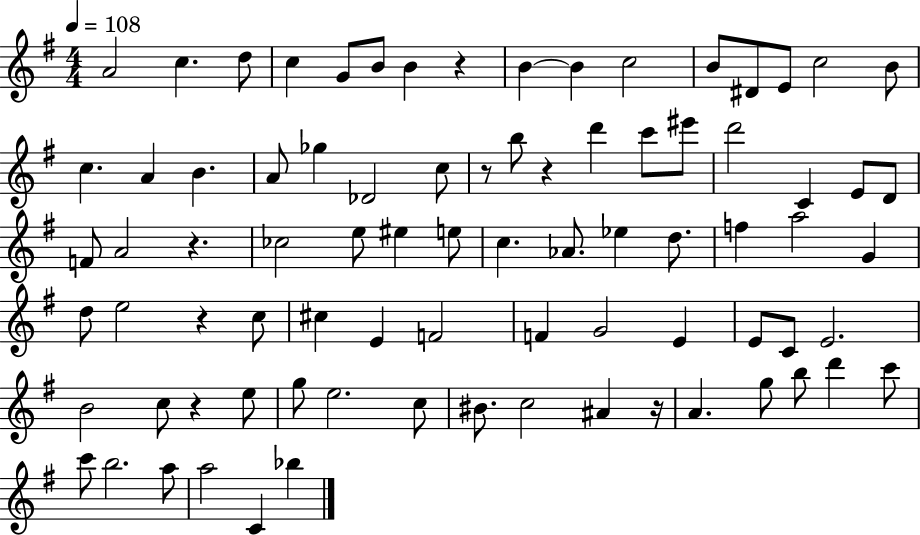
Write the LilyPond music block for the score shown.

{
  \clef treble
  \numericTimeSignature
  \time 4/4
  \key g \major
  \tempo 4 = 108
  a'2 c''4. d''8 | c''4 g'8 b'8 b'4 r4 | b'4~ b'4 c''2 | b'8 dis'8 e'8 c''2 b'8 | \break c''4. a'4 b'4. | a'8 ges''4 des'2 c''8 | r8 b''8 r4 d'''4 c'''8 eis'''8 | d'''2 c'4 e'8 d'8 | \break f'8 a'2 r4. | ces''2 e''8 eis''4 e''8 | c''4. aes'8. ees''4 d''8. | f''4 a''2 g'4 | \break d''8 e''2 r4 c''8 | cis''4 e'4 f'2 | f'4 g'2 e'4 | e'8 c'8 e'2. | \break b'2 c''8 r4 e''8 | g''8 e''2. c''8 | bis'8. c''2 ais'4 r16 | a'4. g''8 b''8 d'''4 c'''8 | \break c'''8 b''2. a''8 | a''2 c'4 bes''4 | \bar "|."
}